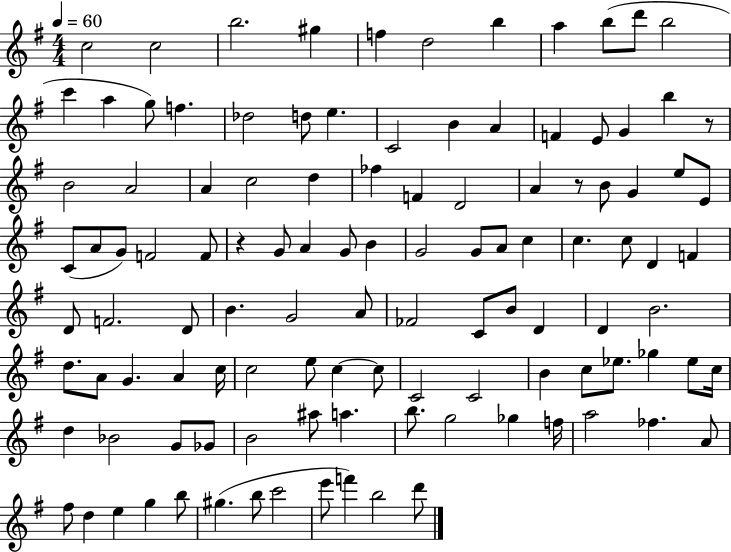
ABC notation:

X:1
T:
M:4/4
L:1/8
Q:1/4=60
K:G
c4 c4 | b6 ^g2 | =f2 d4 b2 | a2 (b d' b4 |
c'2 a2 g) =f3 | _d4 =d e3 | C4 B2 A2 | =F2 E G2 b2 z |
B4 A4 | A2 c4 d2 | _f2 =F2 D4 | A2 z B G2 e E |
(C A G) =F4 =F | z2 G A2 G B2 | G4 G A c2 | c3 c D2 =F2 |
D =F6 D | B3 G4 A | _F4 C B D2 | D2 B6 |
d3/2 A G3 A2 c/2 | c4 e c2- c | C4 C4 | B2 c _e3/2 _g2 _e c/2 |
d2 _B4 G _G | B4 ^a =a3 | b3/2 g4 _g2 =f/2 | a4 _f3 A |
f d2 e2 g2 b | (^g3 b c'4 | e' =f'2) b4 d' |]